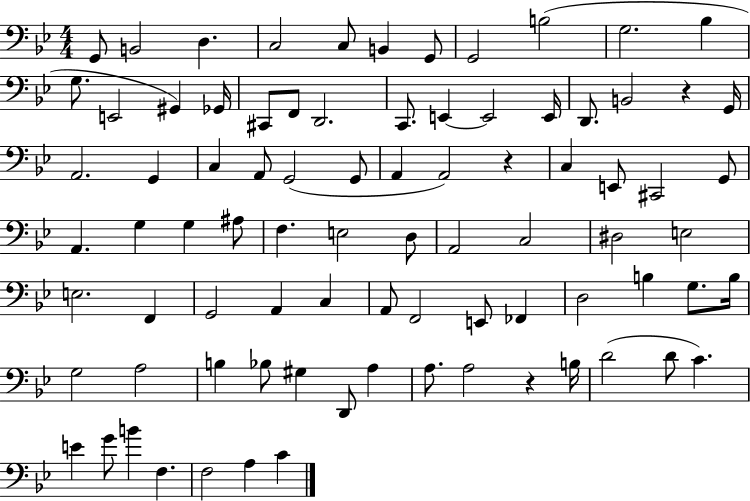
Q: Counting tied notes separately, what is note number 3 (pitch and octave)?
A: D3